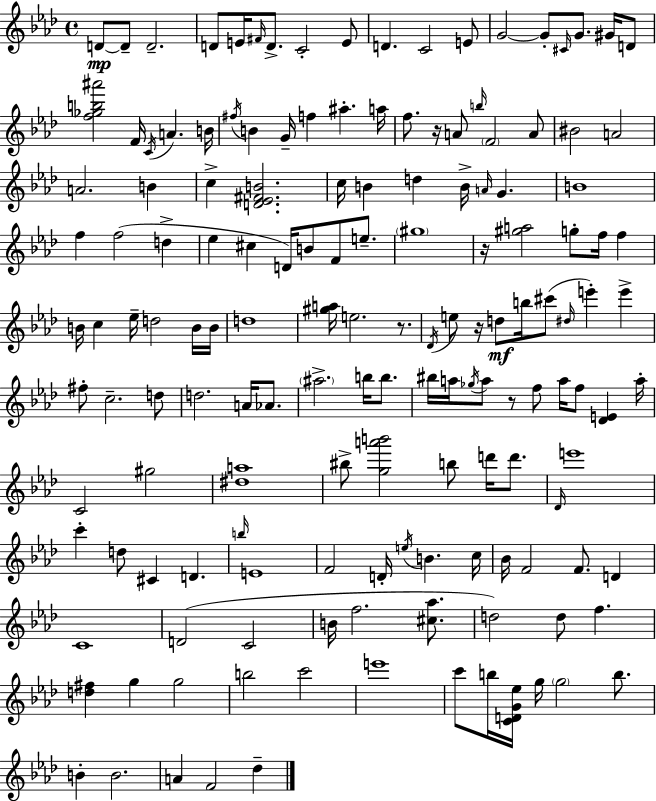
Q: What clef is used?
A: treble